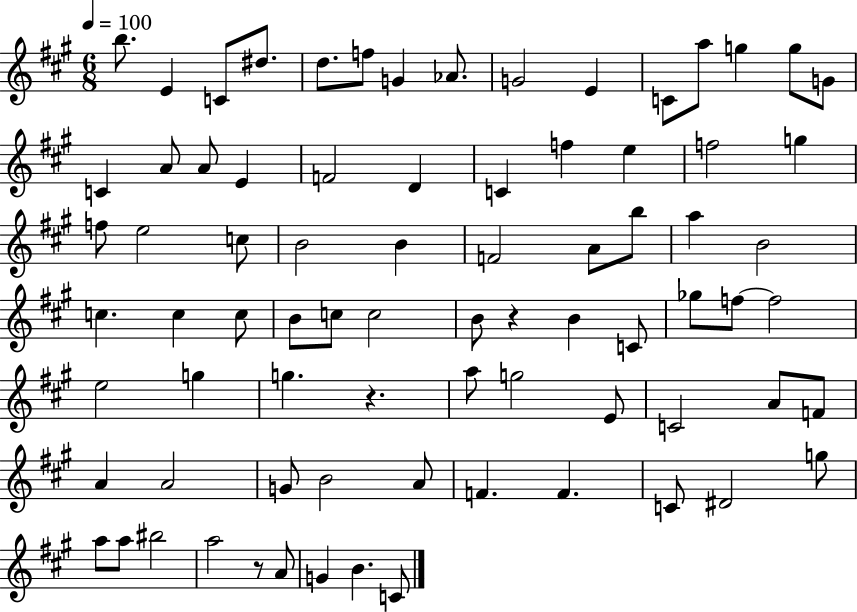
B5/e. E4/q C4/e D#5/e. D5/e. F5/e G4/q Ab4/e. G4/h E4/q C4/e A5/e G5/q G5/e G4/e C4/q A4/e A4/e E4/q F4/h D4/q C4/q F5/q E5/q F5/h G5/q F5/e E5/h C5/e B4/h B4/q F4/h A4/e B5/e A5/q B4/h C5/q. C5/q C5/e B4/e C5/e C5/h B4/e R/q B4/q C4/e Gb5/e F5/e F5/h E5/h G5/q G5/q. R/q. A5/e G5/h E4/e C4/h A4/e F4/e A4/q A4/h G4/e B4/h A4/e F4/q. F4/q. C4/e D#4/h G5/e A5/e A5/e B#5/h A5/h R/e A4/e G4/q B4/q. C4/e